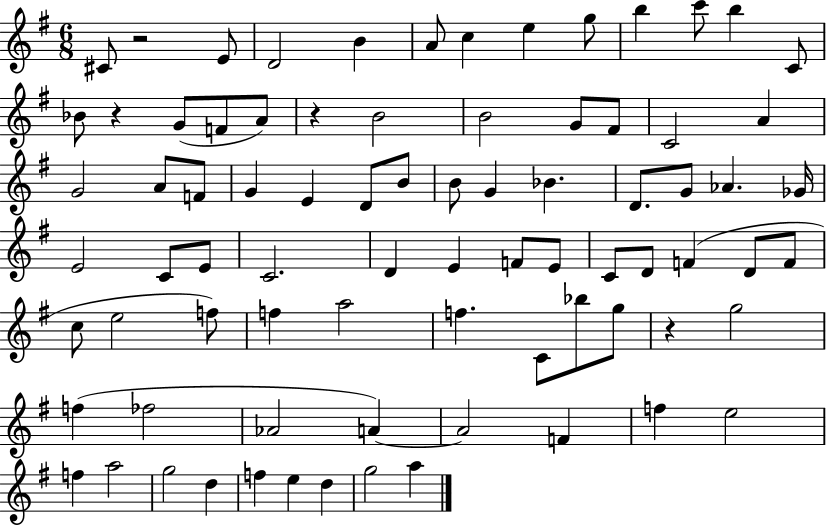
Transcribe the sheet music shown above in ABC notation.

X:1
T:
M:6/8
L:1/8
K:G
^C z4 E | D4 B2 | A c2 e2 g | b2 c' b2 C |
_B z2 (G =F A) | z2 B4 | B4 G F | C4 A2 |
G4 A =F | G2 E2 D B | B G2 _B3 | D3/2 G _A3 _G/2 |
E4 C E | C6 | D2 E2 =F E | C D (=F2 D =F |
c e4 =f) | =f2 a4 | =f3 C _b g | z2 g4 |
(=f2 _f4 | _A4 =A2-) | A4 =F2 | =f2 e4 |
=f2 a4 | g4 d2 | =f2 e2 d2 | g4 a2 |]